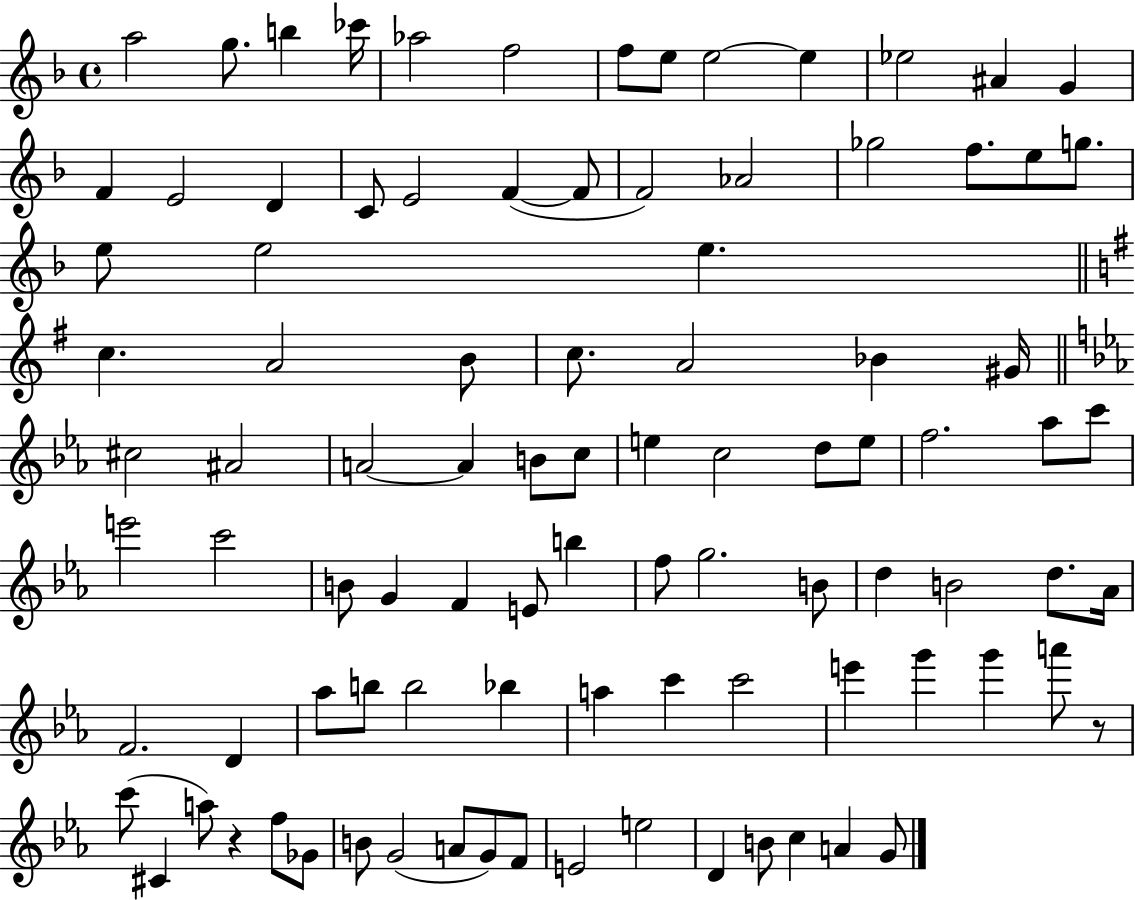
A5/h G5/e. B5/q Cb6/s Ab5/h F5/h F5/e E5/e E5/h E5/q Eb5/h A#4/q G4/q F4/q E4/h D4/q C4/e E4/h F4/q F4/e F4/h Ab4/h Gb5/h F5/e. E5/e G5/e. E5/e E5/h E5/q. C5/q. A4/h B4/e C5/e. A4/h Bb4/q G#4/s C#5/h A#4/h A4/h A4/q B4/e C5/e E5/q C5/h D5/e E5/e F5/h. Ab5/e C6/e E6/h C6/h B4/e G4/q F4/q E4/e B5/q F5/e G5/h. B4/e D5/q B4/h D5/e. Ab4/s F4/h. D4/q Ab5/e B5/e B5/h Bb5/q A5/q C6/q C6/h E6/q G6/q G6/q A6/e R/e C6/e C#4/q A5/e R/q F5/e Gb4/e B4/e G4/h A4/e G4/e F4/e E4/h E5/h D4/q B4/e C5/q A4/q G4/e